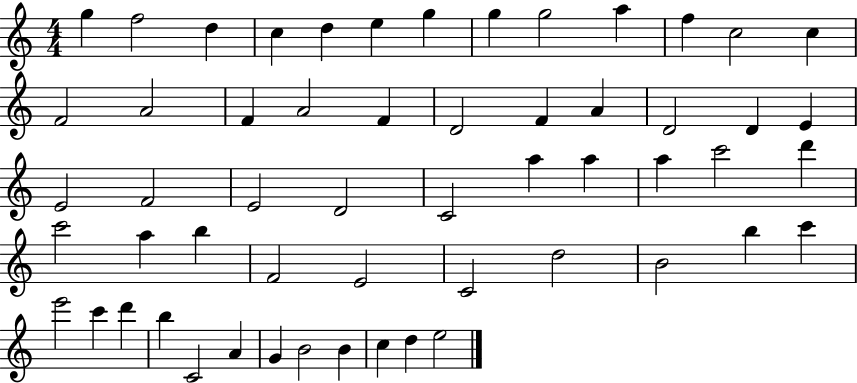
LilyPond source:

{
  \clef treble
  \numericTimeSignature
  \time 4/4
  \key c \major
  g''4 f''2 d''4 | c''4 d''4 e''4 g''4 | g''4 g''2 a''4 | f''4 c''2 c''4 | \break f'2 a'2 | f'4 a'2 f'4 | d'2 f'4 a'4 | d'2 d'4 e'4 | \break e'2 f'2 | e'2 d'2 | c'2 a''4 a''4 | a''4 c'''2 d'''4 | \break c'''2 a''4 b''4 | f'2 e'2 | c'2 d''2 | b'2 b''4 c'''4 | \break e'''2 c'''4 d'''4 | b''4 c'2 a'4 | g'4 b'2 b'4 | c''4 d''4 e''2 | \break \bar "|."
}